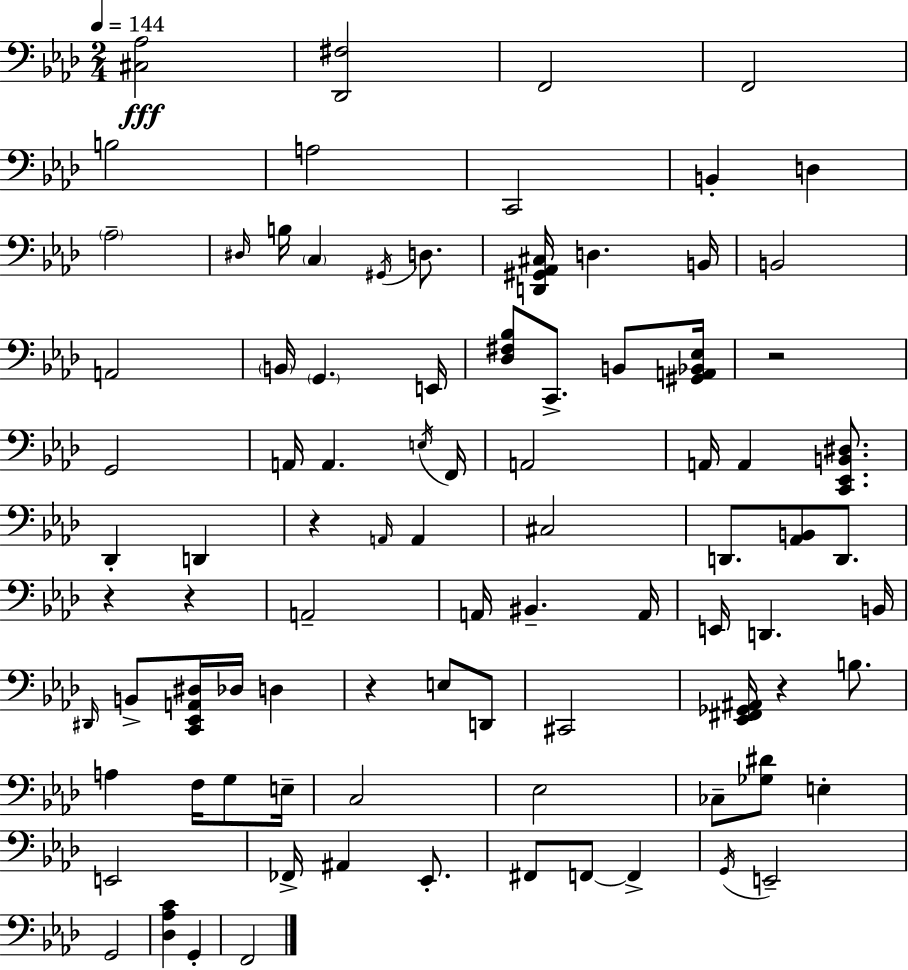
X:1
T:
M:2/4
L:1/8
Q:1/4=144
K:Ab clef=bass
!fff![^C,A,]4 | [D,,^F,]4 | F,,4 | F,,4 |
=B,4 | =A,4 | C,,4 | .=B,,2 =D,2 |
!tenuto!A,4 | {^D,/2} =B,/2 C,2 {/^G,,/2} =D,3/2 | [=D,,^G,,A,,^C,]/2 =D,3 =B,,/2 | =B,,4 |
=A,,4 | =B,,/2 G,,3 =E,,/2 | [D,^F,B,] !accent!C,,3/2 =B,, [^G,,=A,,_B,,E,]/2 | z4 |
G,,4 | =A,,/2 =A,,3 {/=E,/2} F,,/2 | =A,,4 | =A,,/2 =A,,2 [C,,E,,=B,,^D,]3/2 |
.D,,2 =D,,2 | z2 {=A,,/2} =A,,2 | ^C,4 | =D,,3/2 [A,,=B,,] =D,,3/2 |
z2 z2 | !tenuto!=A,,4 | =A,,/2 !tenuto!^B,,3 =A,,/2 | =E,,/2 =D,,3 =B,,/2 |
{^D,,/2} !accent!=B,, [C,,E,,=A,,^D,]/2 _D,/2 =D,2 | z2 =E, =D,, | ^C,,4 | [E,,^F,,_G,,^A,,]/2 z2 =B,3/2 |
=A,2 F,/2 G, !tenuto!=E,/2 | C,4 | E,4 | !tenuto!_C, [_G,^D] .=E,2 |
=E,,4 | !accent!_F,,/2 ^A,,2 .E,,3/2 | ^F,, =F,,- !accent!=F,,2 | {/G,,/2} !tenuto!=E,,4 |
G,,4 | [D,A,C]2 .G,,2 | F,,4 |]